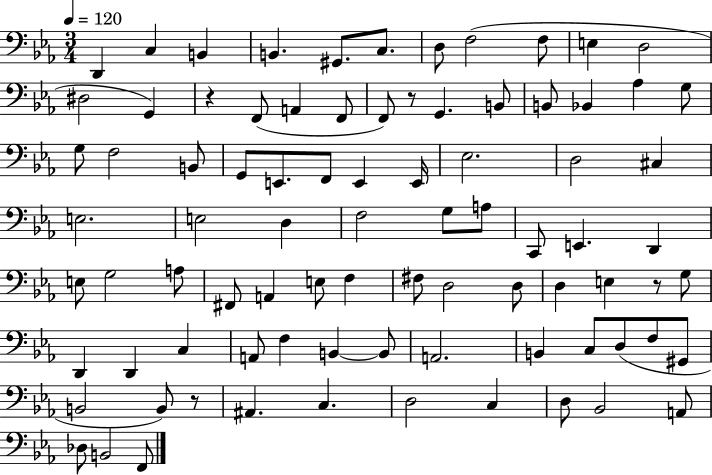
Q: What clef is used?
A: bass